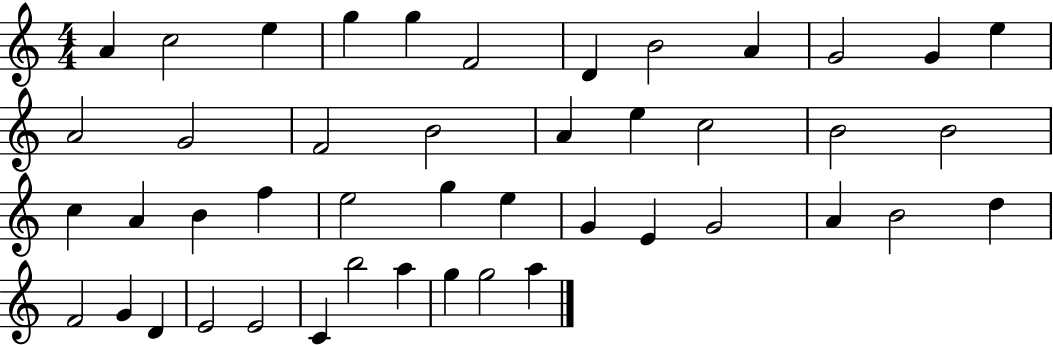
{
  \clef treble
  \numericTimeSignature
  \time 4/4
  \key c \major
  a'4 c''2 e''4 | g''4 g''4 f'2 | d'4 b'2 a'4 | g'2 g'4 e''4 | \break a'2 g'2 | f'2 b'2 | a'4 e''4 c''2 | b'2 b'2 | \break c''4 a'4 b'4 f''4 | e''2 g''4 e''4 | g'4 e'4 g'2 | a'4 b'2 d''4 | \break f'2 g'4 d'4 | e'2 e'2 | c'4 b''2 a''4 | g''4 g''2 a''4 | \break \bar "|."
}